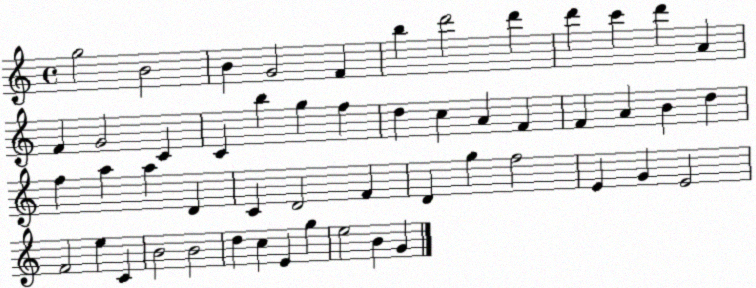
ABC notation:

X:1
T:
M:C
L:1/8
K:C
g4 B4 | B2 G4 F2 | b2 d'4 d'2 | d'2 c'2 d'2 A2 |
F2 G4 C2 | C2 b2 g2 f2 | d2 c2 A2 F2 | F2 A2 B2 d2 |
f2 a2 a2 D2 | C2 D4 F2 | D2 g2 f4 | E2 G2 E4 |
F4 e2 C2 | B4 B4 | d2 c2 E2 g2 | e4 B2 G2 |]